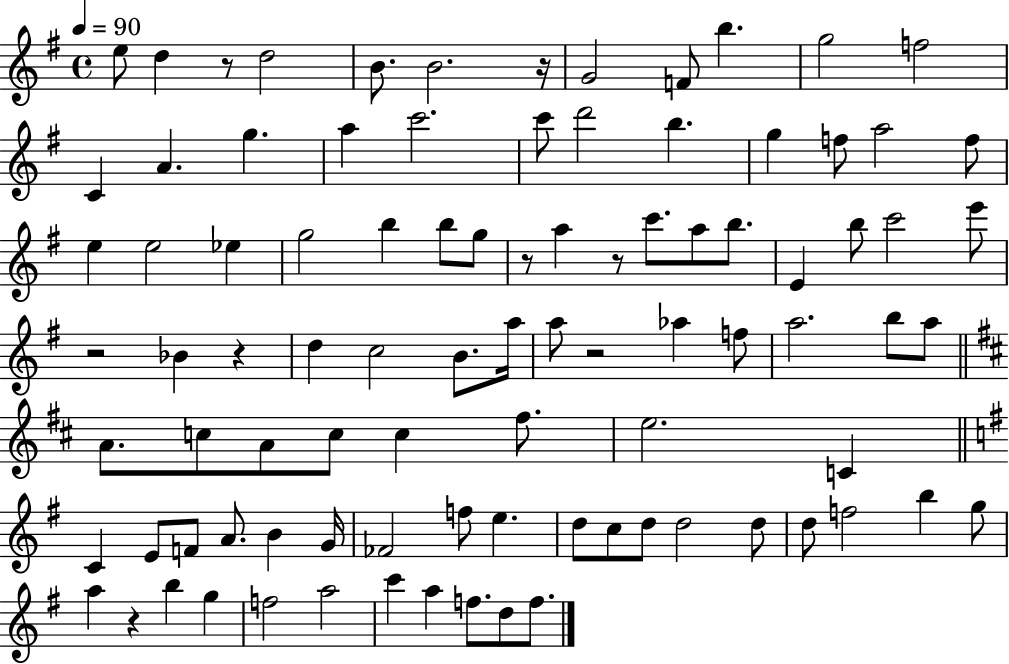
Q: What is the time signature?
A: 4/4